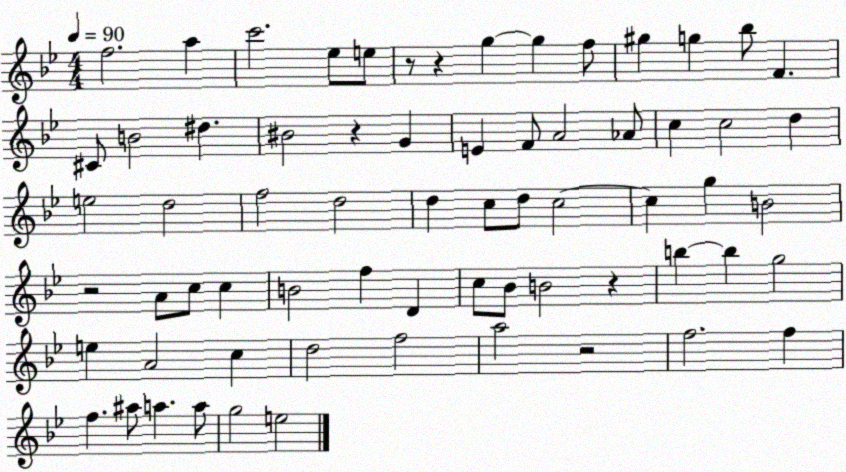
X:1
T:
M:4/4
L:1/8
Q:1/4=90
K:Bb
f6 a2 | c'6 e =e | z z2 g2- g2 f | ^g2 =g2 b F3 |
^C =B4 ^d3 | ^B4 z2 G2 | =E2 F A4 _A | c2 c4 d2 |
=e4 d4 | f4 d4 | d2 c d c4- | c2 g2 =B4 |
z4 A c c2 | =B4 f2 D2 | c B =B4 z2 | =b2- =b2 g4 |
=e2 A4 c2 | d4 f4 | a4 z4 | f6 f2 |
f3 ^a =a3 =a | g4 =e4 |]